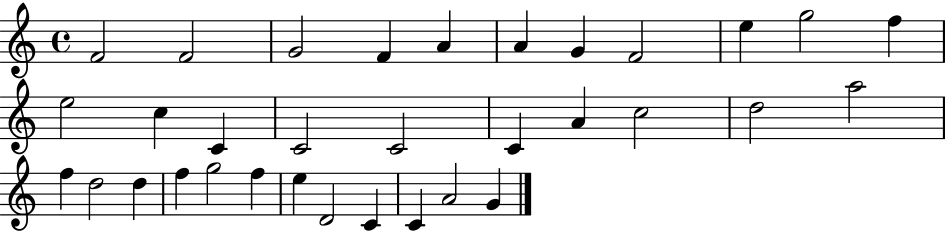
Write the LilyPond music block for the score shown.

{
  \clef treble
  \time 4/4
  \defaultTimeSignature
  \key c \major
  f'2 f'2 | g'2 f'4 a'4 | a'4 g'4 f'2 | e''4 g''2 f''4 | \break e''2 c''4 c'4 | c'2 c'2 | c'4 a'4 c''2 | d''2 a''2 | \break f''4 d''2 d''4 | f''4 g''2 f''4 | e''4 d'2 c'4 | c'4 a'2 g'4 | \break \bar "|."
}